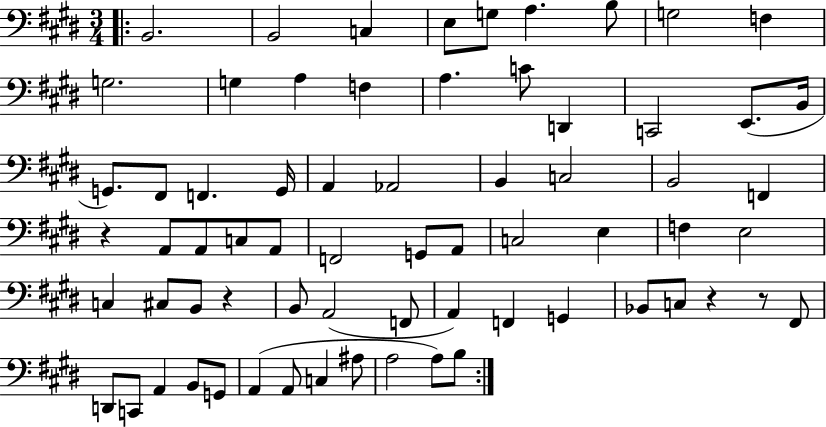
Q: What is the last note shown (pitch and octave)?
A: B3